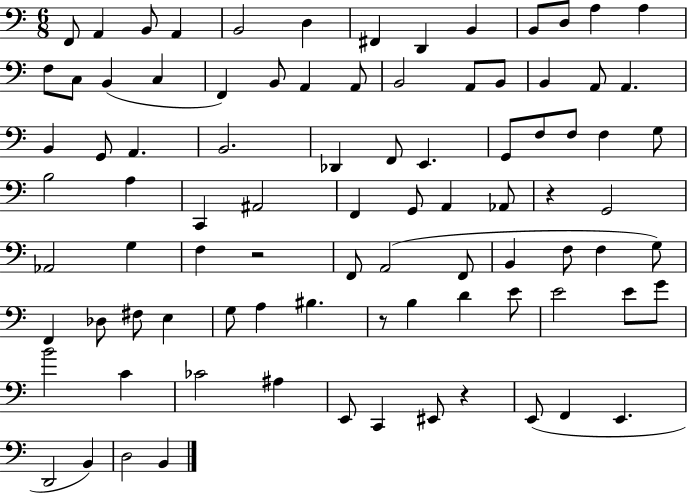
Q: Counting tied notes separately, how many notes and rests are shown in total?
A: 89